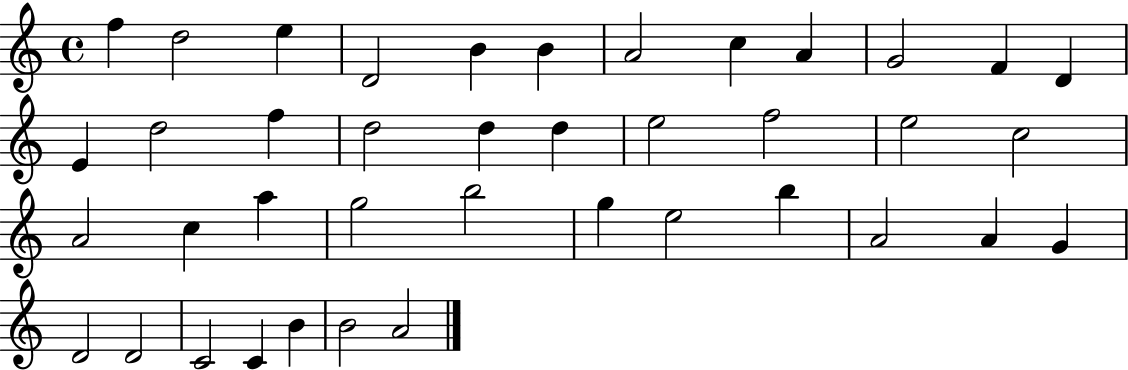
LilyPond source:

{
  \clef treble
  \time 4/4
  \defaultTimeSignature
  \key c \major
  f''4 d''2 e''4 | d'2 b'4 b'4 | a'2 c''4 a'4 | g'2 f'4 d'4 | \break e'4 d''2 f''4 | d''2 d''4 d''4 | e''2 f''2 | e''2 c''2 | \break a'2 c''4 a''4 | g''2 b''2 | g''4 e''2 b''4 | a'2 a'4 g'4 | \break d'2 d'2 | c'2 c'4 b'4 | b'2 a'2 | \bar "|."
}